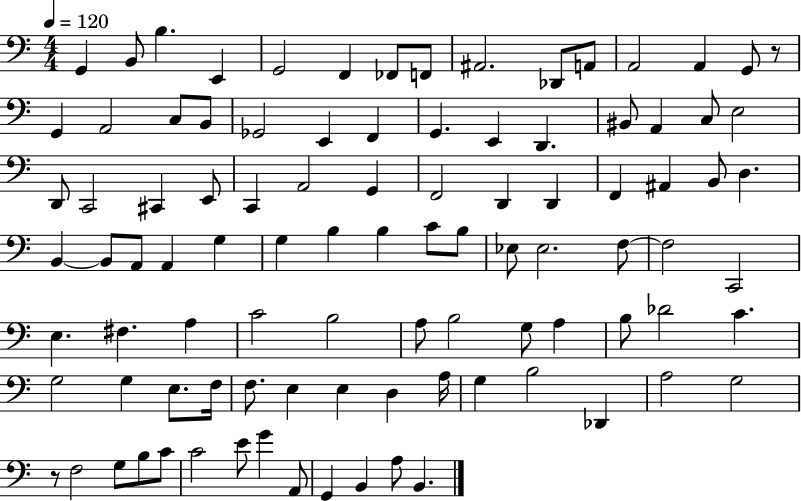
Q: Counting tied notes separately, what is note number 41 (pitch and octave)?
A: B2